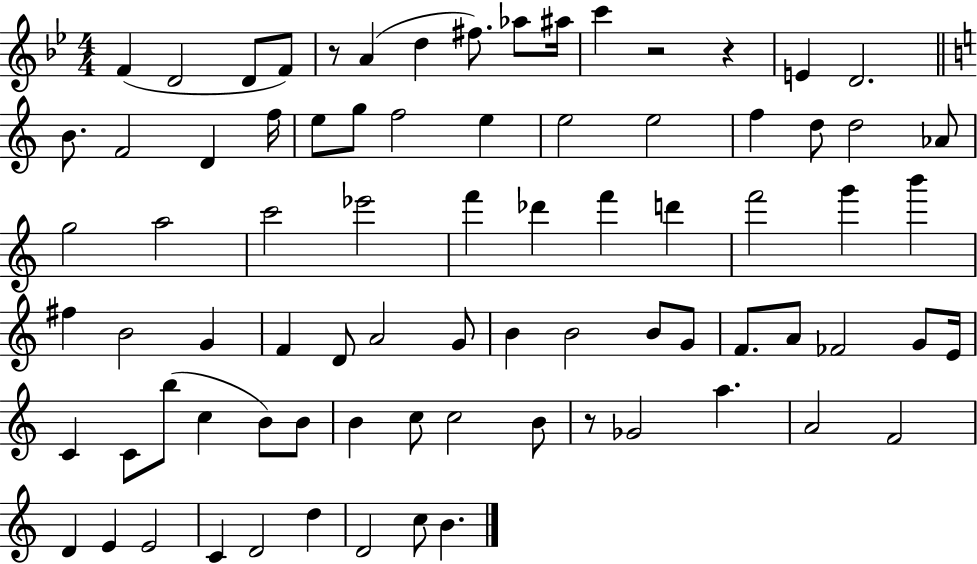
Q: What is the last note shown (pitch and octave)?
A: B4